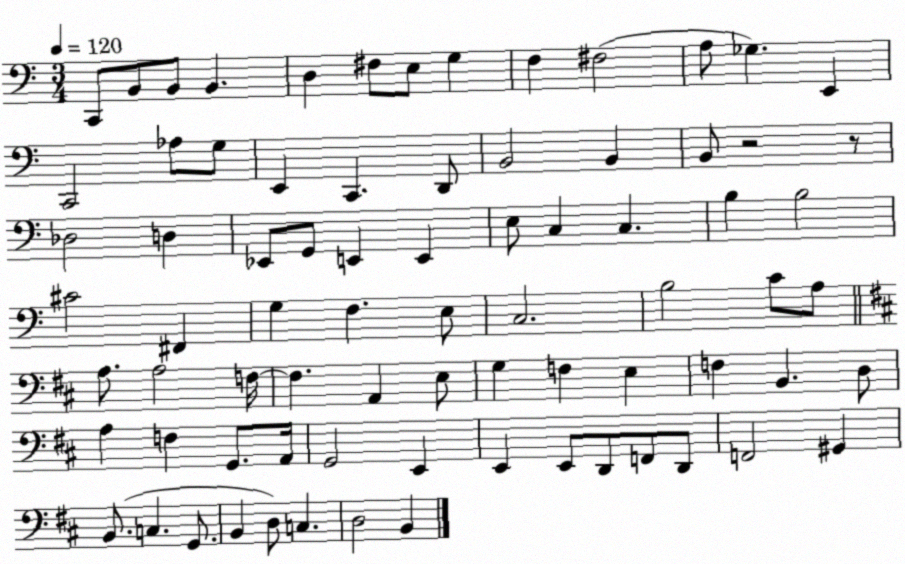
X:1
T:
M:3/4
L:1/8
Q:1/4=120
K:C clef=bass
C,, B,, B,, B,,3 | D,2 ^F, E, G,2 | F,2 (^F,4 | A, _G,3) E,,2 |
C,,4 _A, G, | E,,2 C,,3 D,, | B,,4 B,,2 | B,, z4 z |
_D,4 =D,2 | _E,, G,, =E,,2 =E,,2 | E, C,2 C,3 | B,2 B,4 |
^C4 ^F,,2 | G,2 F,3 E, | C,6 | B,4 C A, ||
K:D clef=bass
A,3/2 A,4 =F,/2- | =F,3 A,,2 E, | G,2 =F,2 E,2 | =F,2 B,,3 D, |
A,2 =F,2 G,,3/2 A,,/2 | G,,4 E,,2 | E,,2 E,, D,, =F,, D,, | =F,,4 ^G,,2 |
(B,,3/2 =C,3 G,,3/2 | B,,2 D,) =C,3 | D,4 B,,2 |]